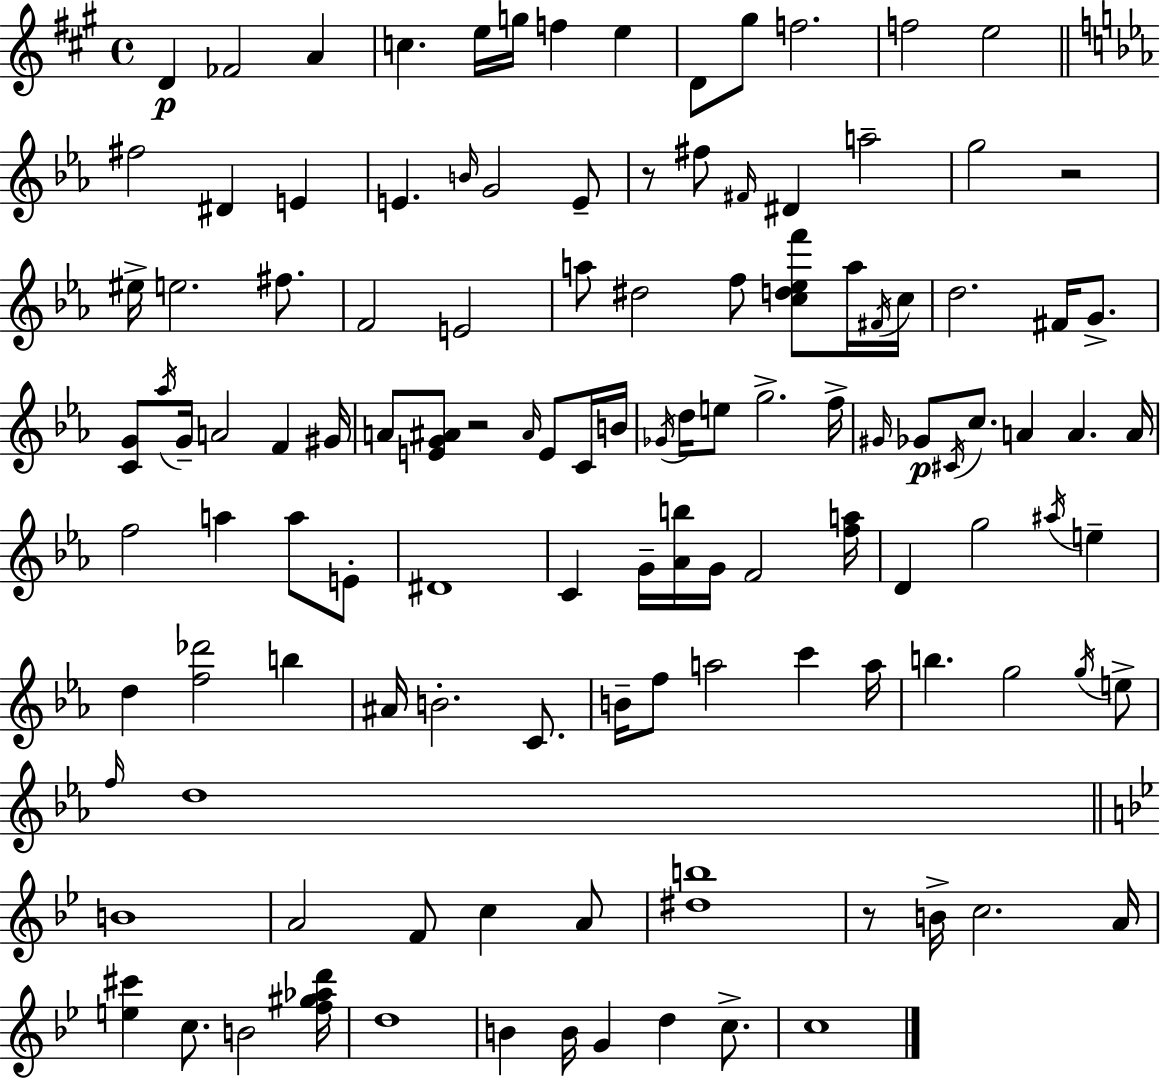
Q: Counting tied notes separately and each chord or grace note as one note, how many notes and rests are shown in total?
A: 120